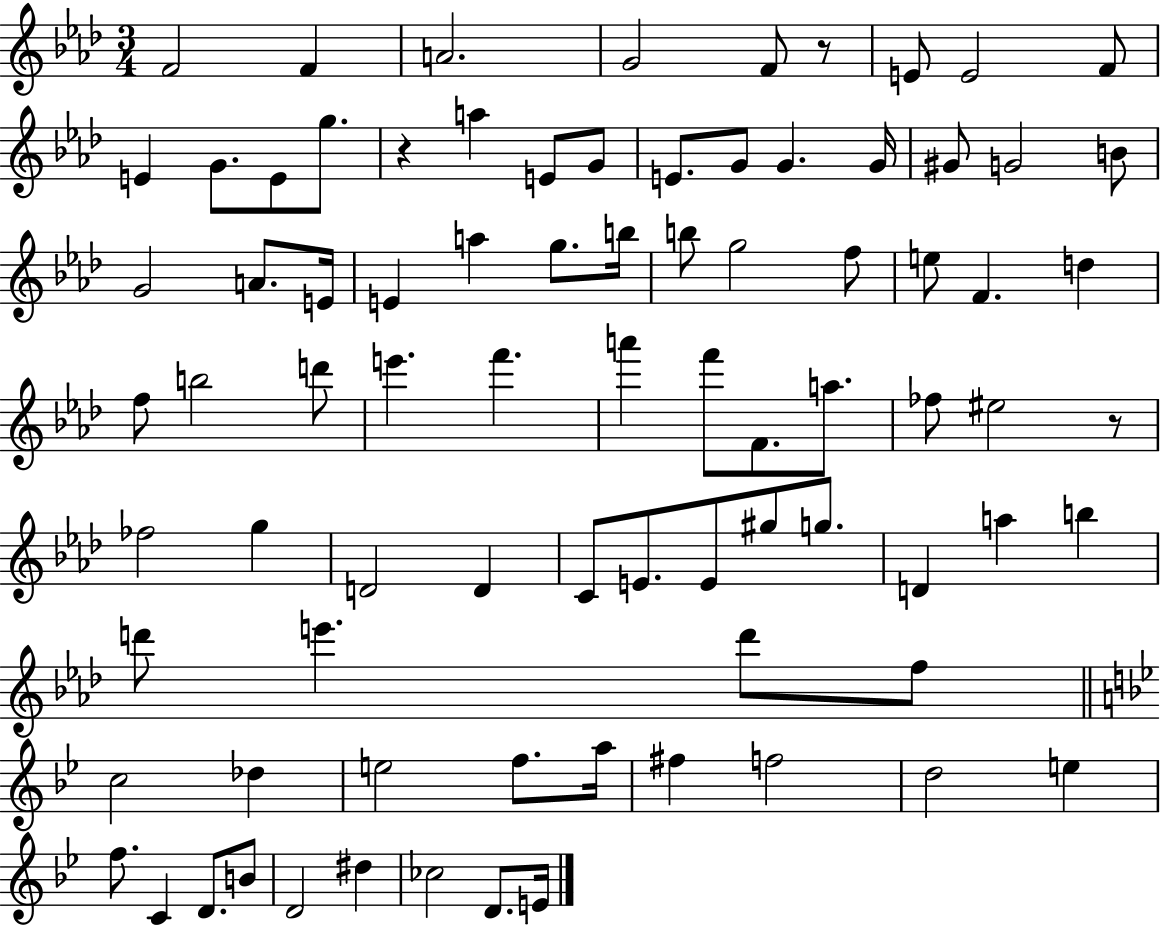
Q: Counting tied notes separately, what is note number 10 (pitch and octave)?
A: G4